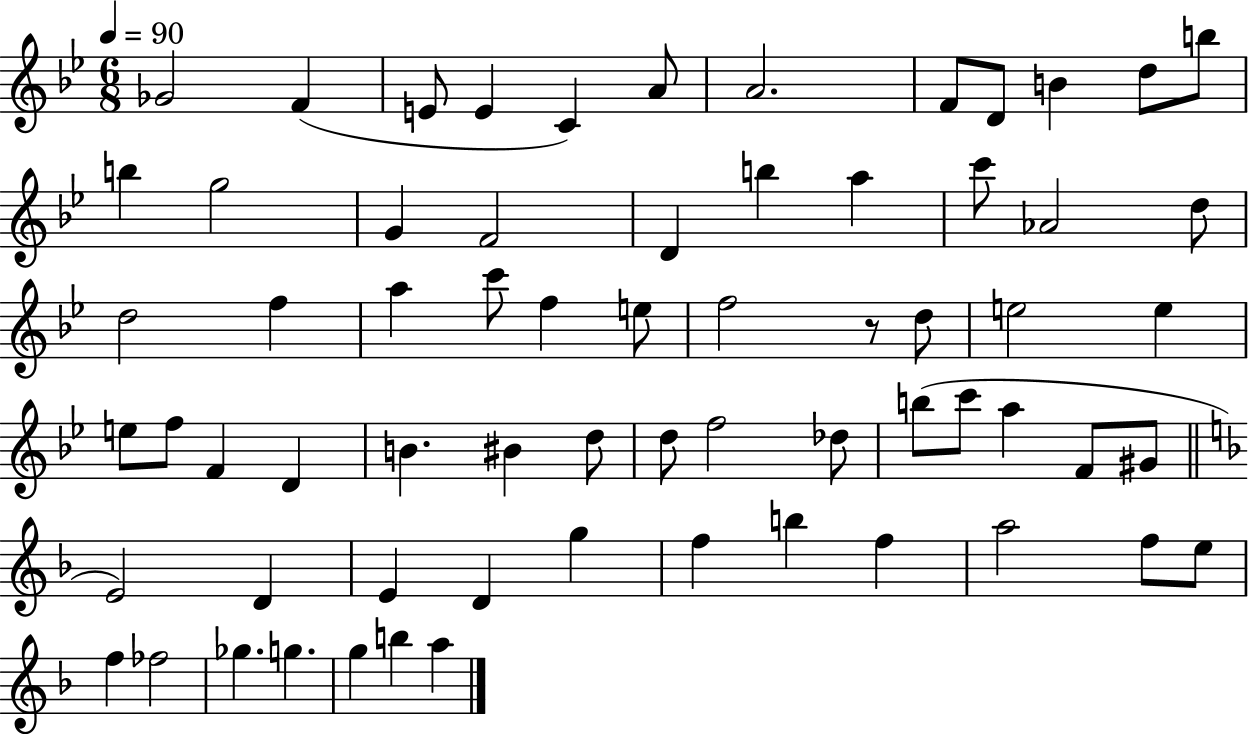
Gb4/h F4/q E4/e E4/q C4/q A4/e A4/h. F4/e D4/e B4/q D5/e B5/e B5/q G5/h G4/q F4/h D4/q B5/q A5/q C6/e Ab4/h D5/e D5/h F5/q A5/q C6/e F5/q E5/e F5/h R/e D5/e E5/h E5/q E5/e F5/e F4/q D4/q B4/q. B#4/q D5/e D5/e F5/h Db5/e B5/e C6/e A5/q F4/e G#4/e E4/h D4/q E4/q D4/q G5/q F5/q B5/q F5/q A5/h F5/e E5/e F5/q Fb5/h Gb5/q. G5/q. G5/q B5/q A5/q